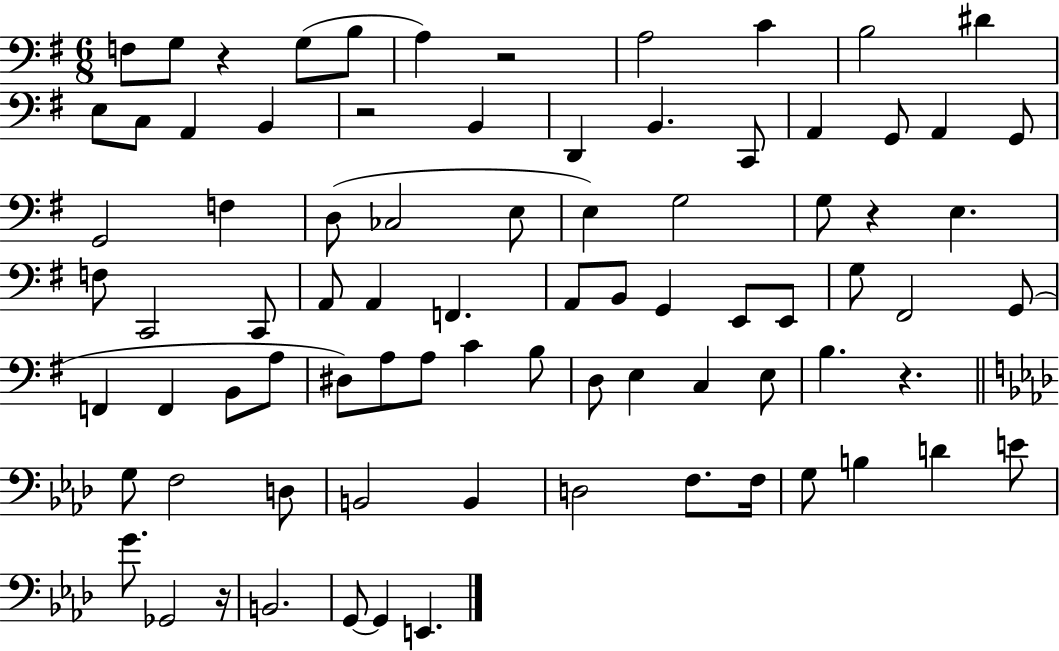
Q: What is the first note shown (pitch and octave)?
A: F3